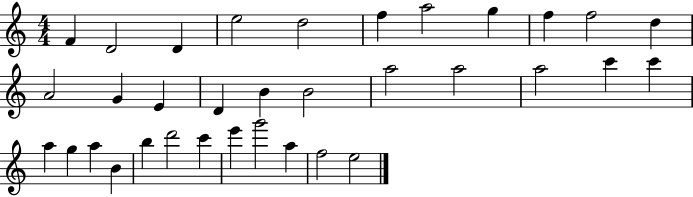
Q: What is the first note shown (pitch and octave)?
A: F4